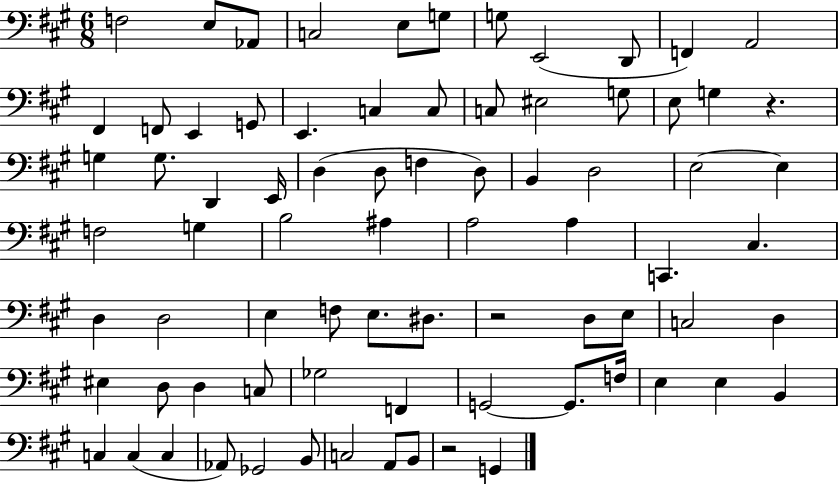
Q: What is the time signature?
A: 6/8